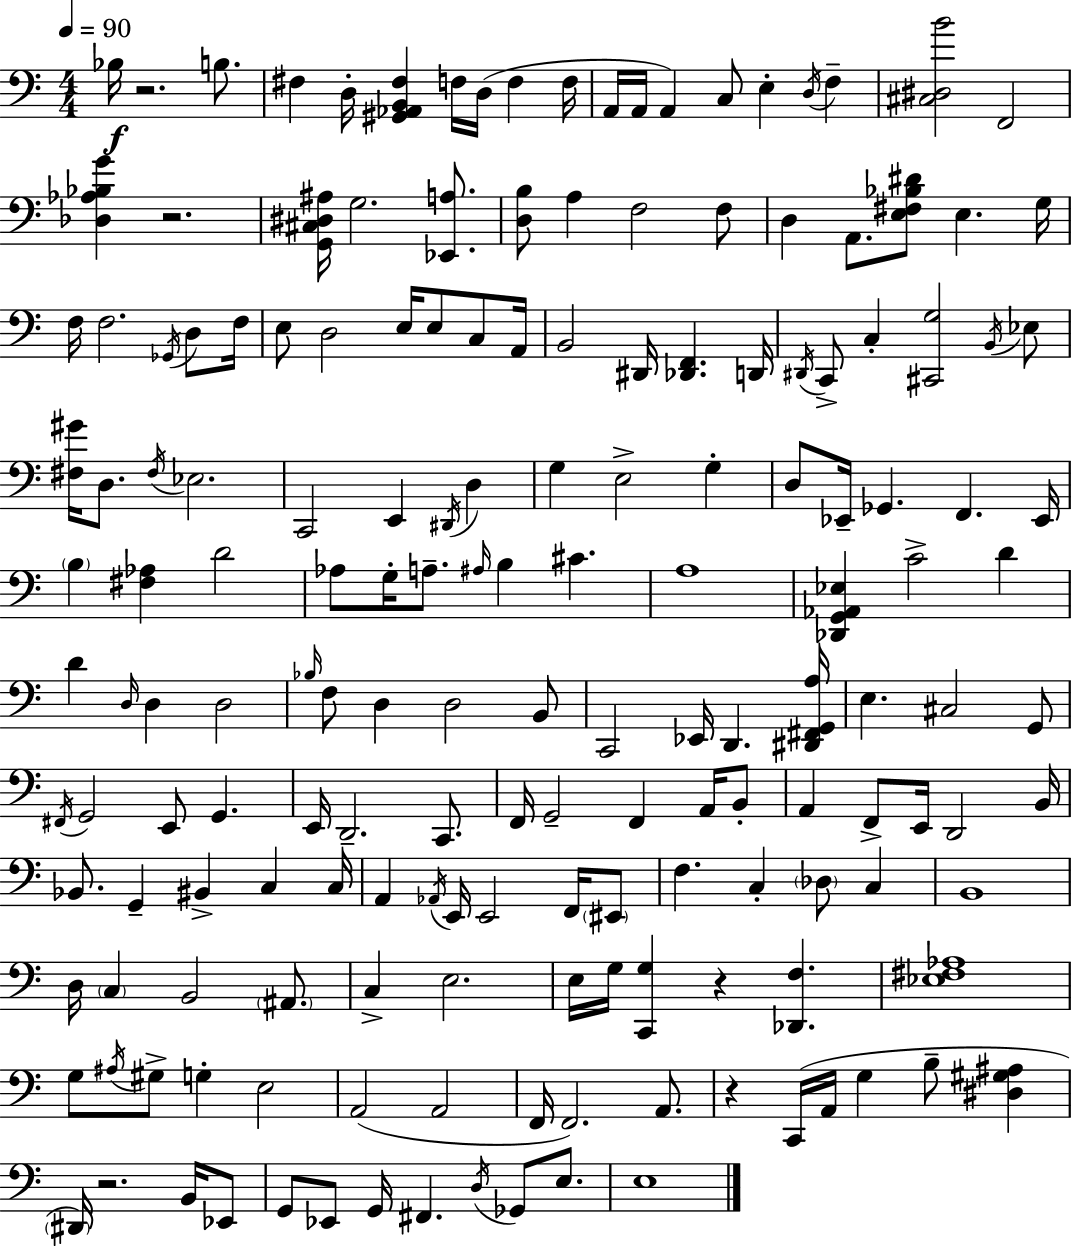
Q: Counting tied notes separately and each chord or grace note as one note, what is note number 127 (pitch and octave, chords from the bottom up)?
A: C3